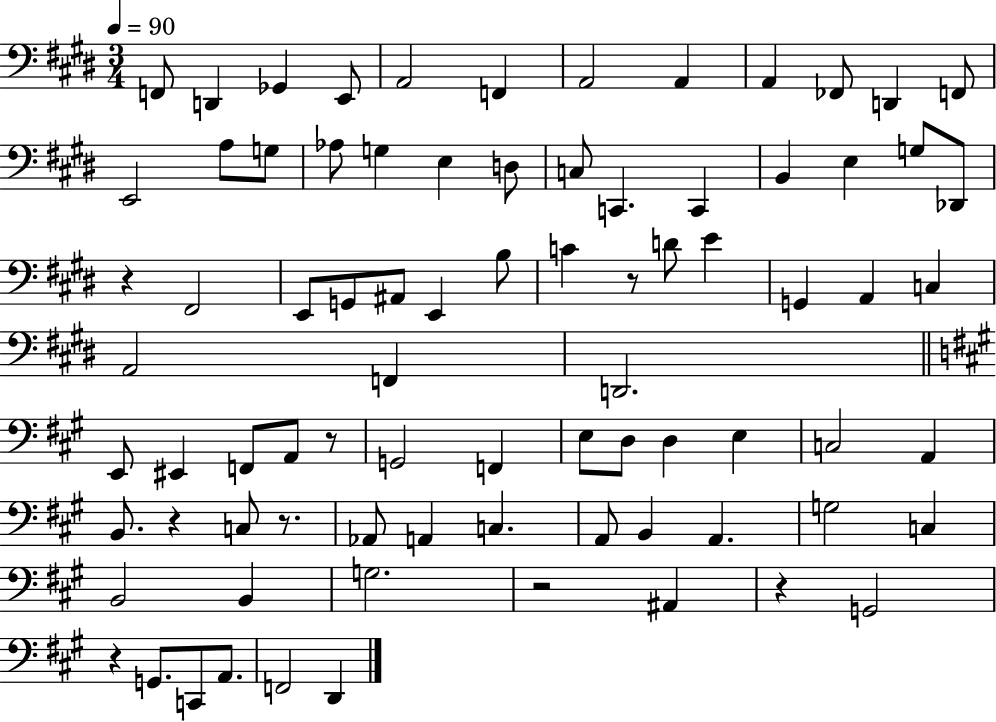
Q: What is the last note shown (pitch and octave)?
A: D2